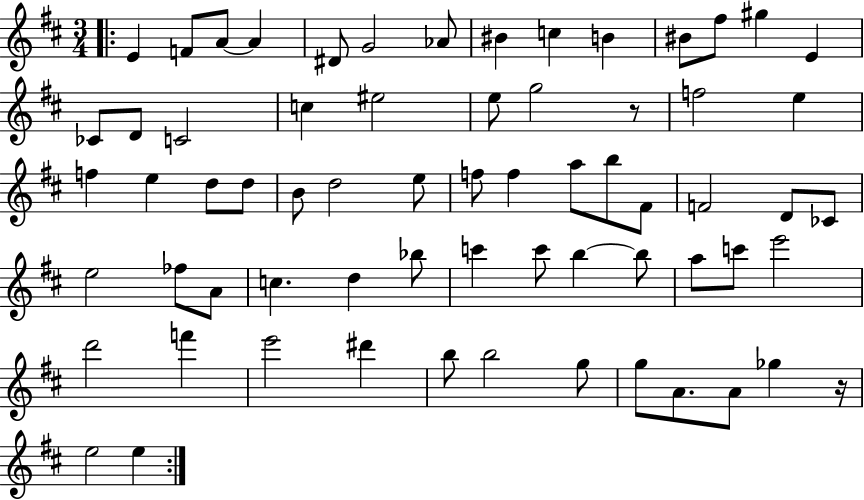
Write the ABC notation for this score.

X:1
T:
M:3/4
L:1/8
K:D
|: E2 =F A- A2 | ^D G4 _A | ^B2 =c2 =B2 | ^B f ^g2 E2 |
_C D =C4 | =c2 ^e4 | e g4 z | =f4 e2 |
=f2 e2 d d | B d4 e | =f =f2 a b ^F | =F4 D _C |
e4 _f A | =c3 d2 _b | =c'2 =c' b2- b | a =c' e'4 |
d'4 =f'2 | e'4 ^d'2 | b b4 g | g A3/2 A _g2 z/2 |
e4 e2 :|